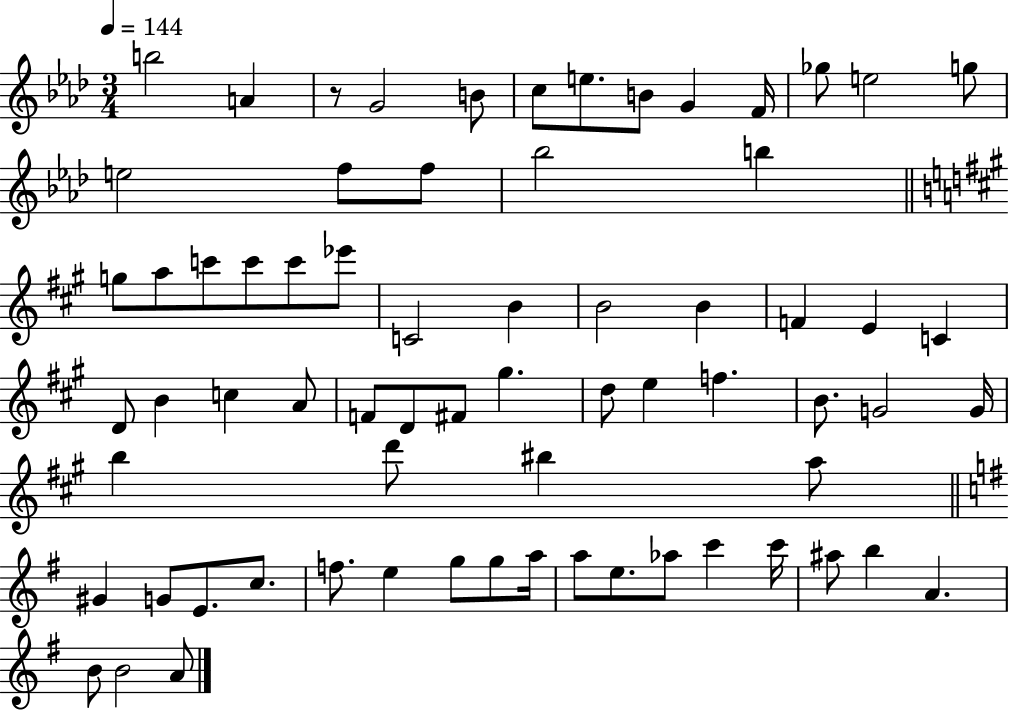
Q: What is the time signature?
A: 3/4